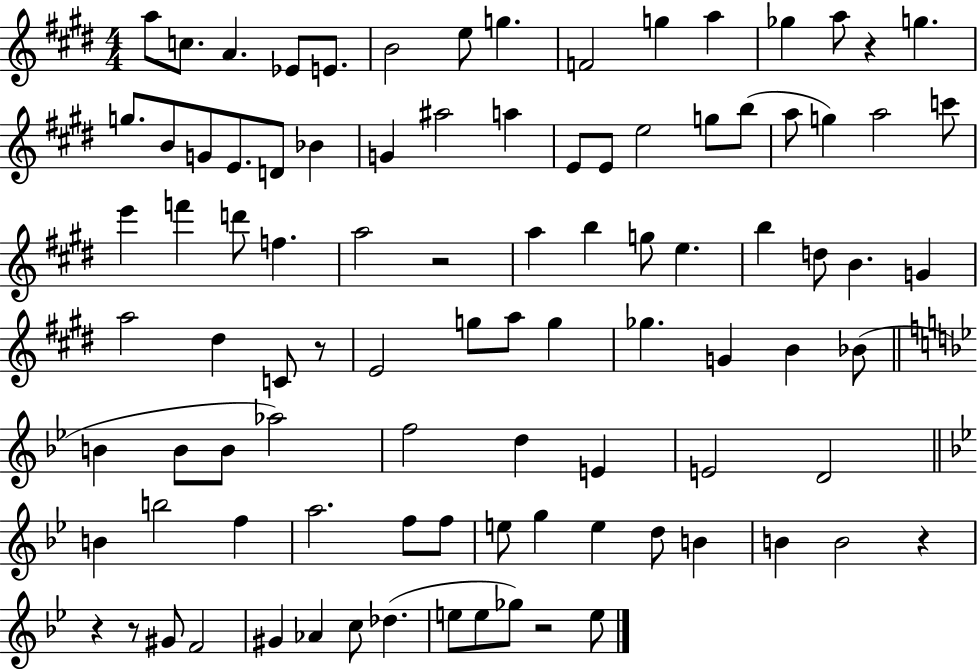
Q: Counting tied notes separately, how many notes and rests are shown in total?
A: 95